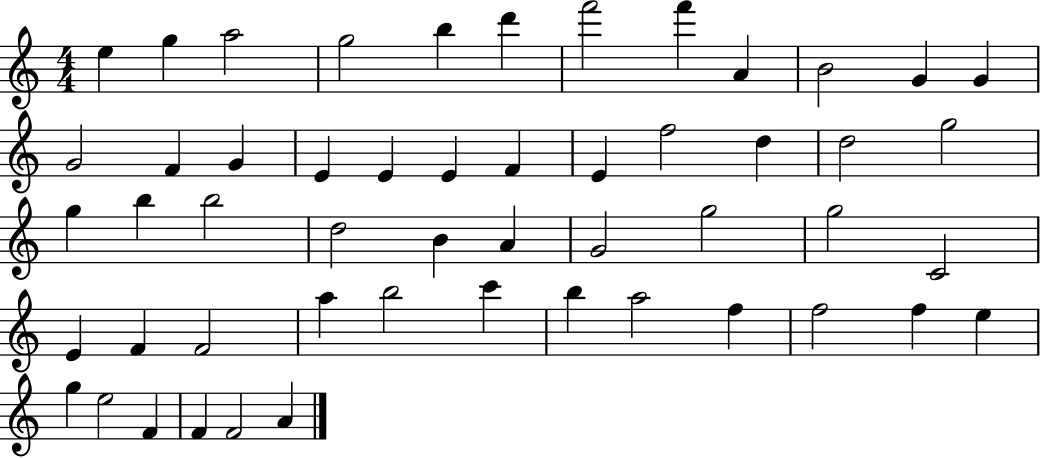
X:1
T:
M:4/4
L:1/8
K:C
e2 g2 a4 | g4 b2 d'2 | f'4 f'2 A2 | B4 G2 G2 |
G4 F2 G2 | E2 E2 E2 F2 | E2 f4 d2 | d4 g4 |
g2 b2 b4 | d4 B2 A2 | G4 g4 | g4 C4 |
E2 F2 F4 | a2 b4 c'2 | b2 a4 f2 | f4 f2 e2 |
g2 e4 F2 | F2 F4 A2 |]